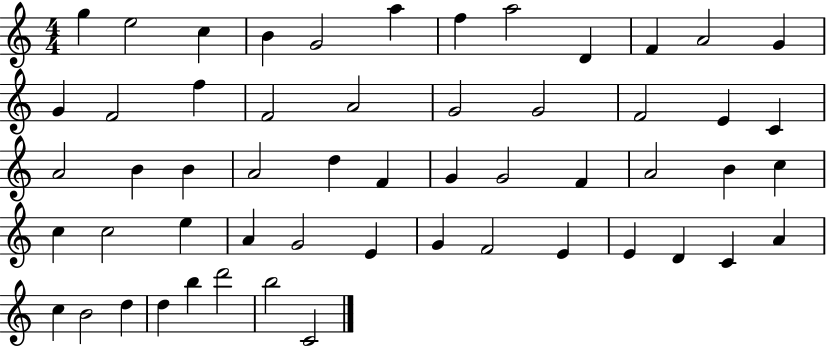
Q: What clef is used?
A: treble